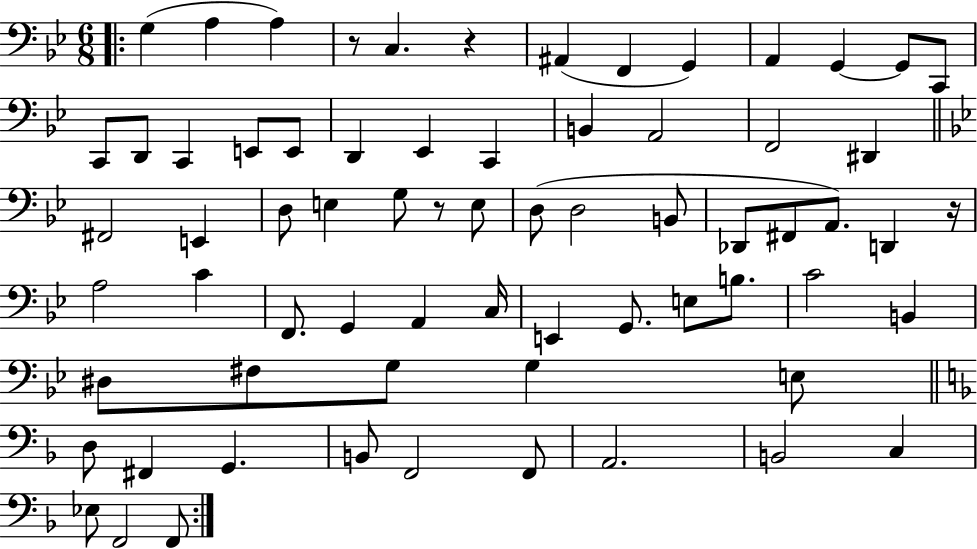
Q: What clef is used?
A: bass